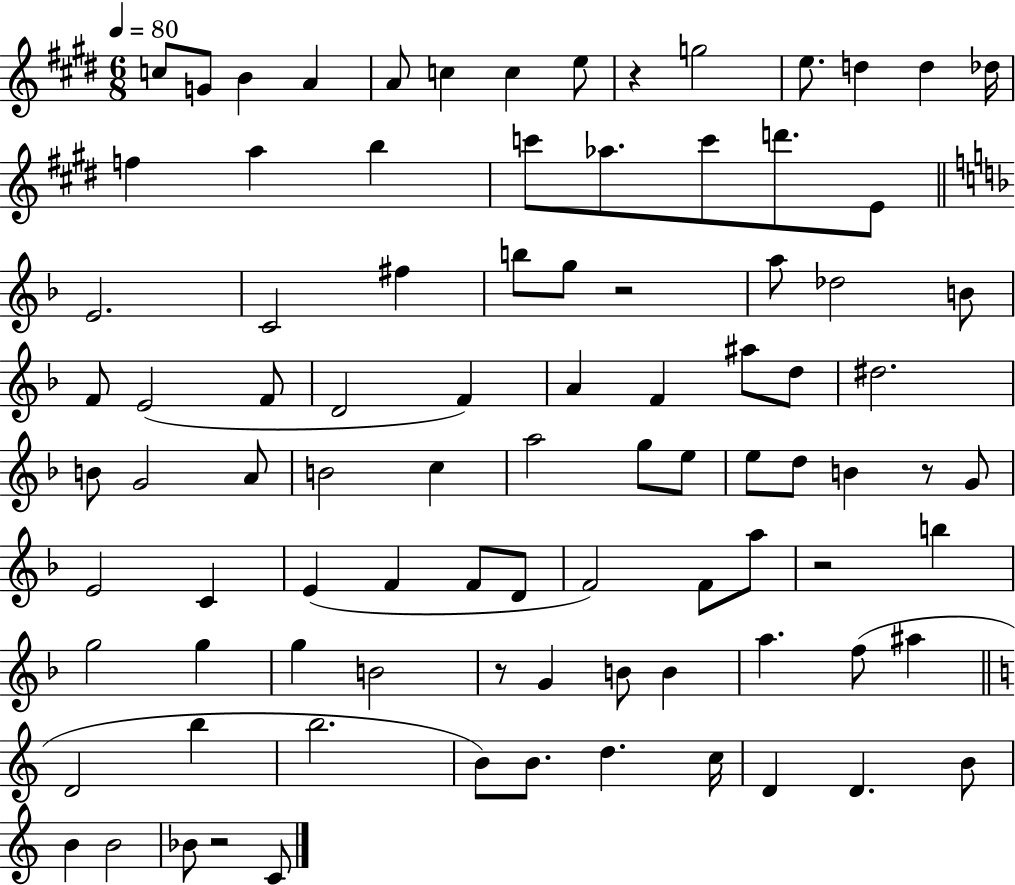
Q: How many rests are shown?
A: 6